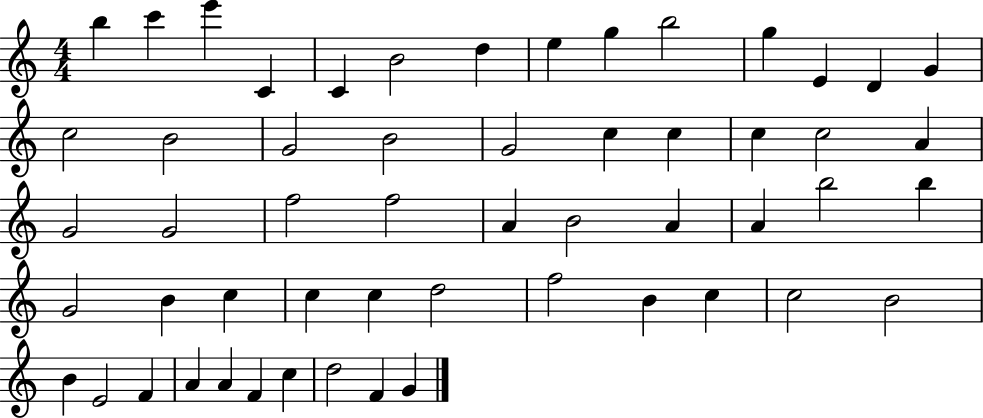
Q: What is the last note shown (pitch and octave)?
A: G4